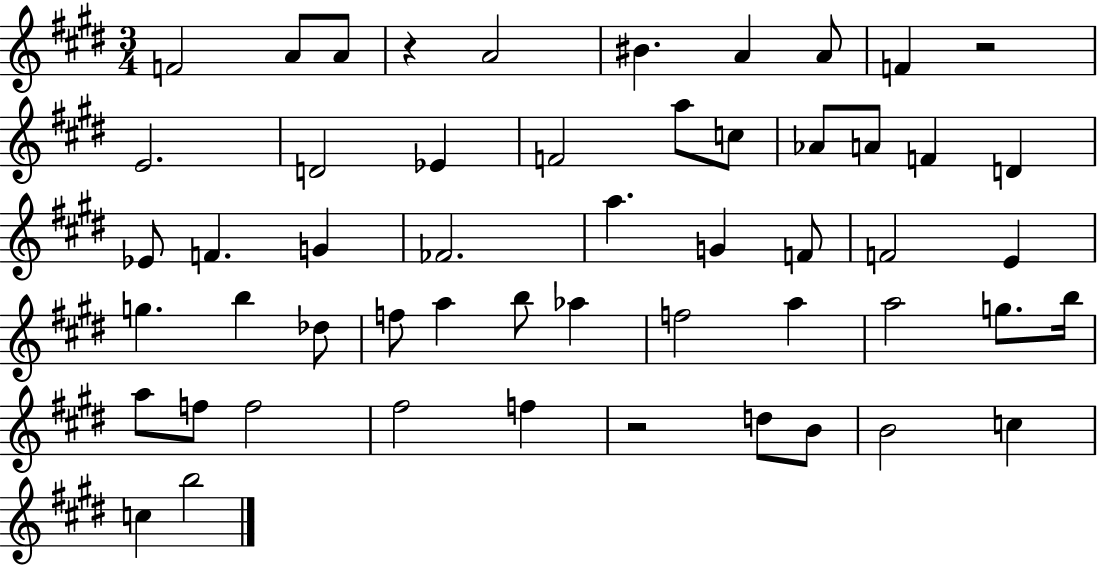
{
  \clef treble
  \numericTimeSignature
  \time 3/4
  \key e \major
  f'2 a'8 a'8 | r4 a'2 | bis'4. a'4 a'8 | f'4 r2 | \break e'2. | d'2 ees'4 | f'2 a''8 c''8 | aes'8 a'8 f'4 d'4 | \break ees'8 f'4. g'4 | fes'2. | a''4. g'4 f'8 | f'2 e'4 | \break g''4. b''4 des''8 | f''8 a''4 b''8 aes''4 | f''2 a''4 | a''2 g''8. b''16 | \break a''8 f''8 f''2 | fis''2 f''4 | r2 d''8 b'8 | b'2 c''4 | \break c''4 b''2 | \bar "|."
}